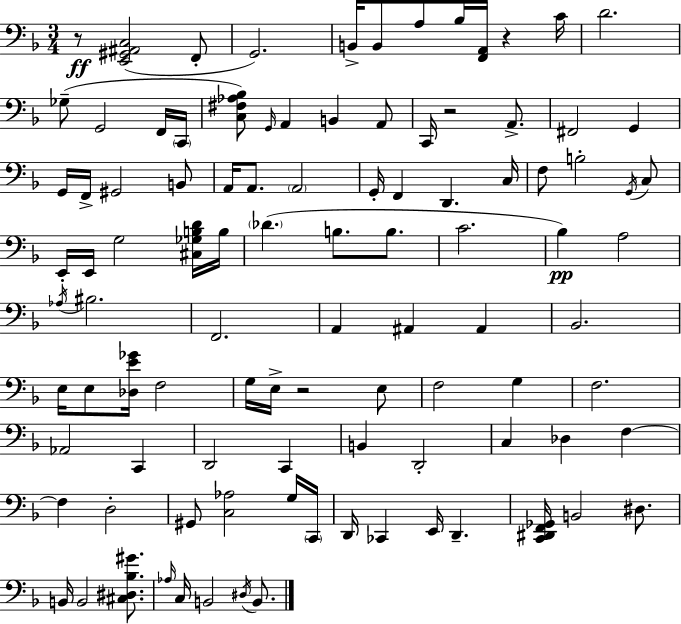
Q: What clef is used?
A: bass